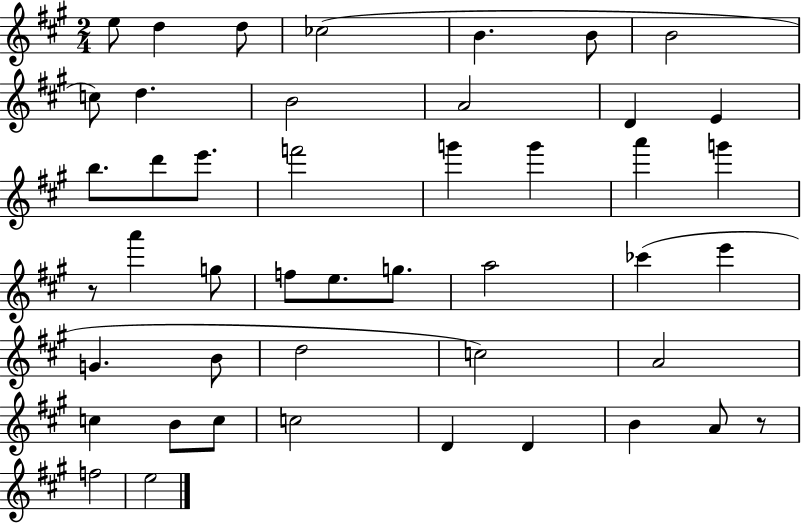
{
  \clef treble
  \numericTimeSignature
  \time 2/4
  \key a \major
  e''8 d''4 d''8 | ces''2( | b'4. b'8 | b'2 | \break c''8) d''4. | b'2 | a'2 | d'4 e'4 | \break b''8. d'''8 e'''8. | f'''2 | g'''4 g'''4 | a'''4 g'''4 | \break r8 a'''4 g''8 | f''8 e''8. g''8. | a''2 | ces'''4( e'''4 | \break g'4. b'8 | d''2 | c''2) | a'2 | \break c''4 b'8 c''8 | c''2 | d'4 d'4 | b'4 a'8 r8 | \break f''2 | e''2 | \bar "|."
}